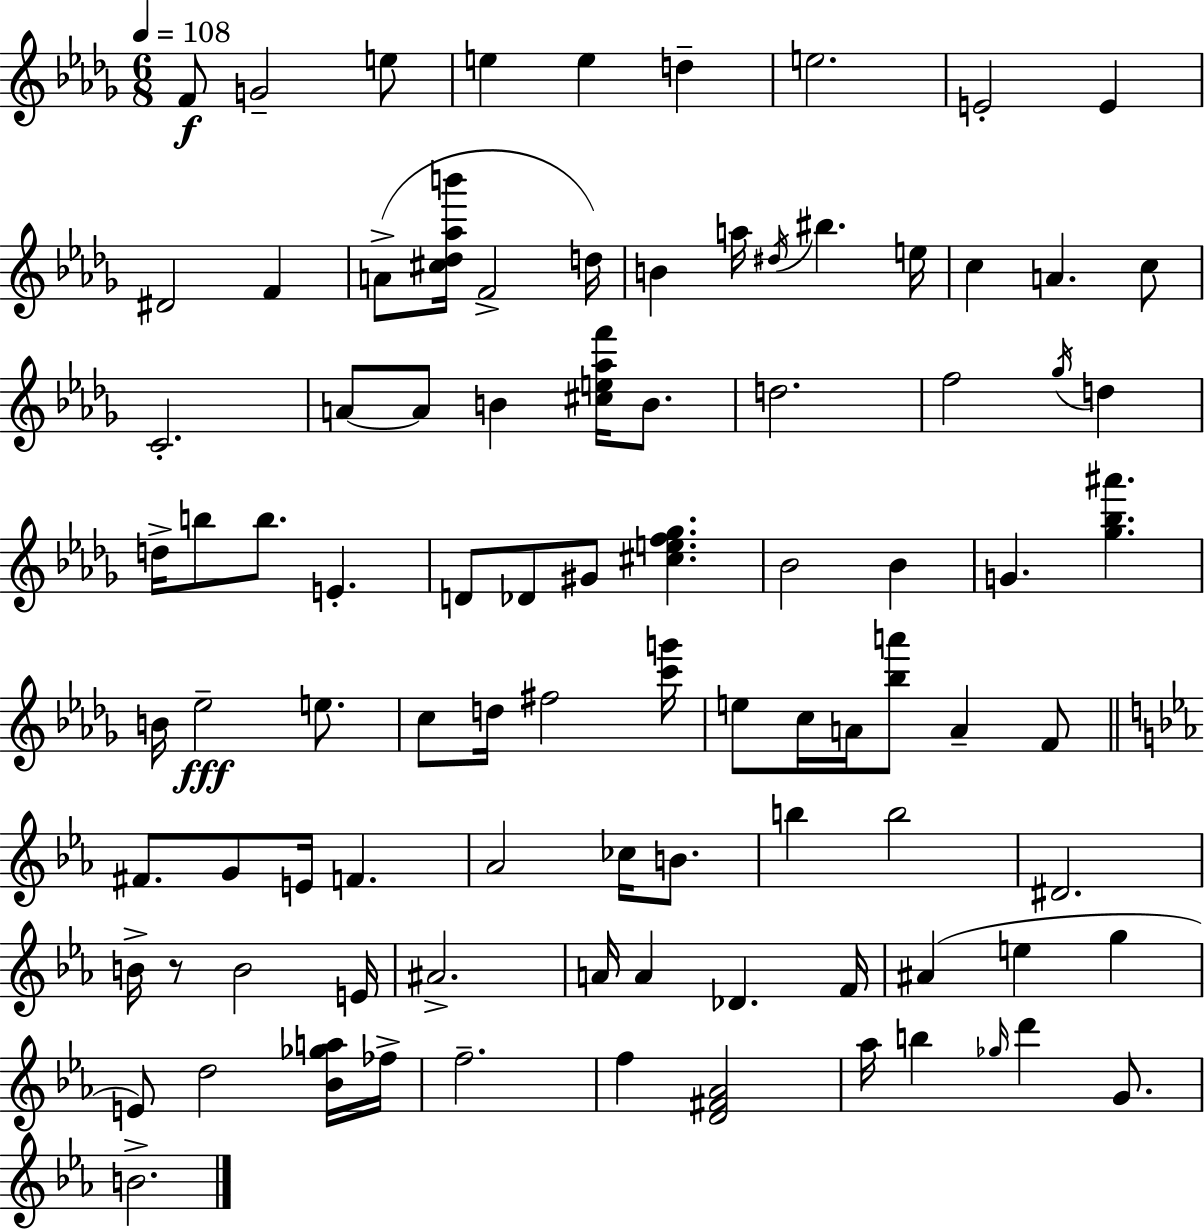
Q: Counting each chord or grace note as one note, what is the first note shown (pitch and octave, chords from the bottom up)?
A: F4